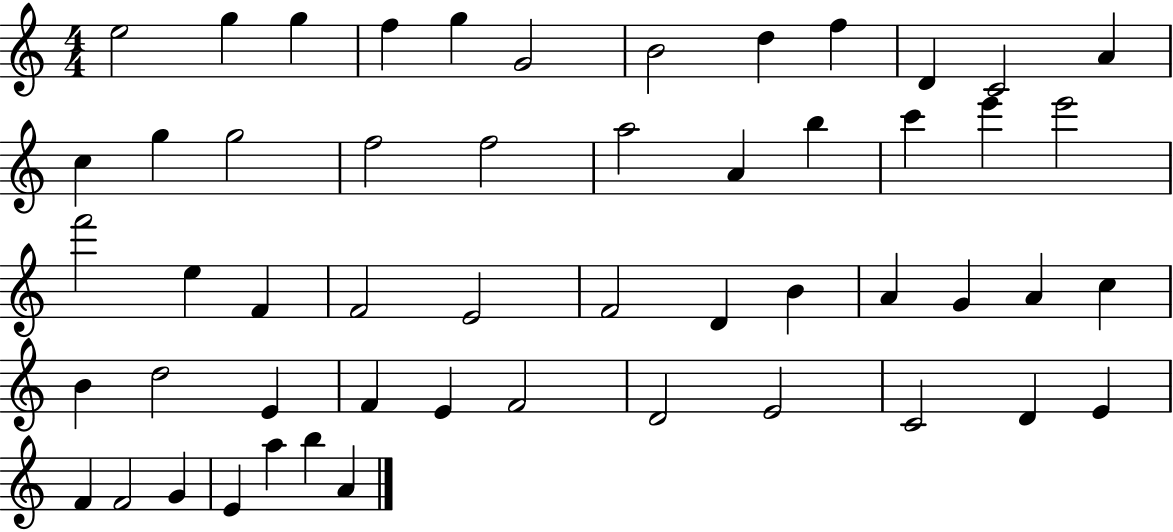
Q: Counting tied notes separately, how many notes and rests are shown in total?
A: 53